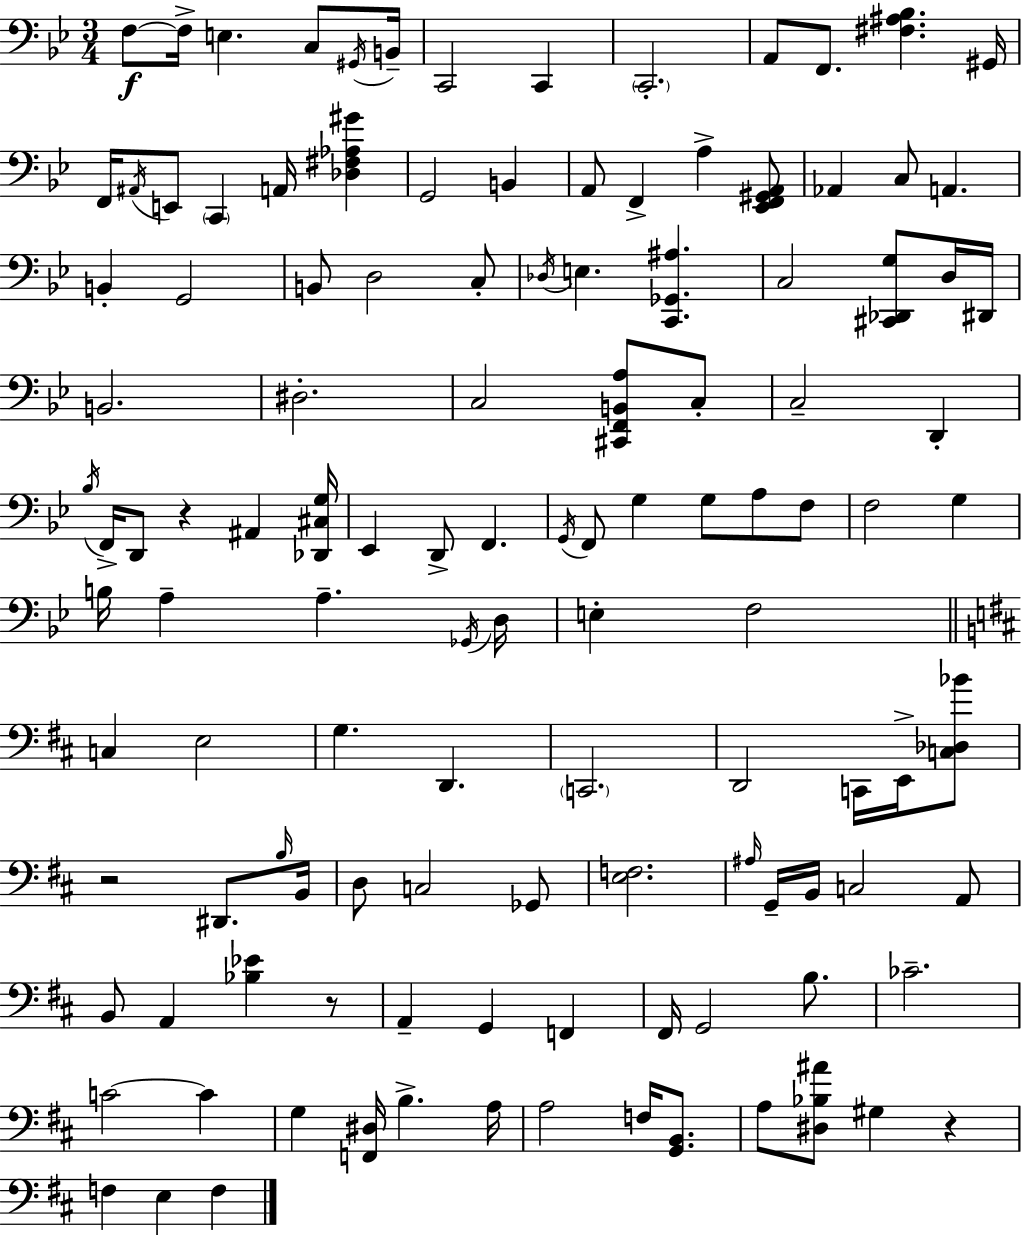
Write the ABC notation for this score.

X:1
T:
M:3/4
L:1/8
K:Gm clef=bass
!f!F,- !accent!F,/2 =E,3 C, {/^G,,/2} !tenuto!=B,,/2 | C,,4 C,,2 | .C,,6 | A,, F,,3/2 [^F,^A,B,]3 ^G,,/2 |
F,,/2 {/^A,,/2} =E,, C,,2 =A,,/2 [_D,^F,_A,^G]2 | G,,4 =B,,2 | A,, !accent!F,,2 !accent!A,2 [E,,F,,^G,,A,,] | _A,,2 C, =A,,3 |
.=B,,2 G,,4 | =B,, D,4 .C, | {/_D,/2} =E,3 [C,,_G,,^A,]3 | C,4 [^C,,_D,,G,] =D,/2 ^D,,/2 |
=B,,6 | .^D,6 | C,4 [^C,,F,,=B,,A,] .=C, | !tenuto!C,4 .D,,2 |
{/B,/2} !accent!F,,/2 D,, z2 ^A,,2 [_D,,^C,G,]/2 | E,,2 !accent!D,, F,,3 | {/G,,/2} F,, G,2 G, A, F, | F,4 G,2 |
=B,/2 !tenuto!A,2 !tenuto!A,3 {/_G,,/2} D,/2 | .=E,2 F,4 ||
K:D clef=bass
=C,2 E,4 | G,3 D,,3 | =C,,6 | D,,4 =C,,/2 !accent!E,,/2 [=C,_D,_B] |
z4 ^D,,3/2 {B,/2} B,,/2 | D, =C,4 _G,, | [E,=F,]6 | {^A,/2} !tenuto!G,,/2 B,,/2 =C,4 =A,, |
B,, A,,2 [_B,_E]2 z | !tenuto!A,,2 G,,2 =F,,2 | F,,/2 G,,4 B,3/2 | !tenuto!_C6 |
=C4- =C2 | G,2 [=F,,^D,]/2 !accent!B,3 A,/2 | A,4 =F,/2 [G,,B,,]3/2 | A, [^D,_B,^A] ^G,2 z2 |
=F,2 E,2 =F,2 |]